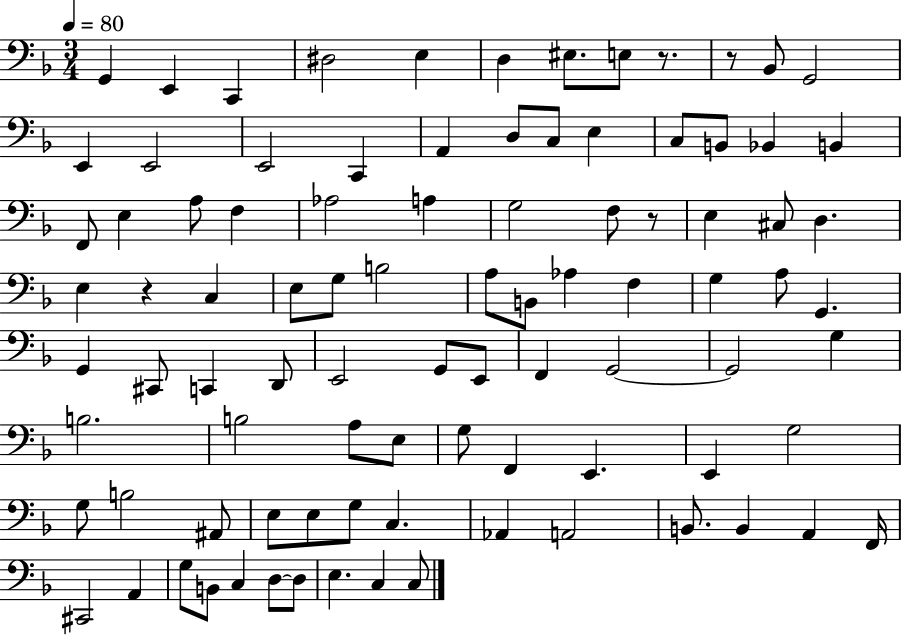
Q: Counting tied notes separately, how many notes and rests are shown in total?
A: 92